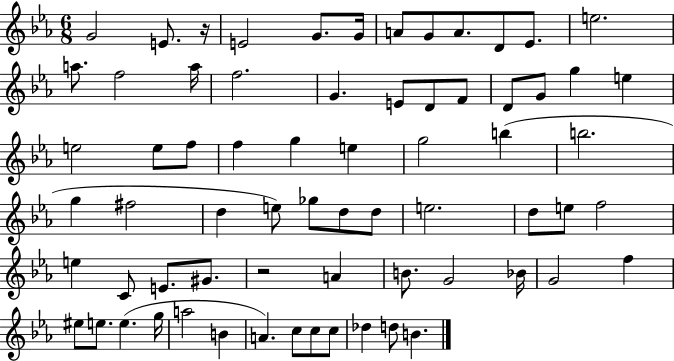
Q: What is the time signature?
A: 6/8